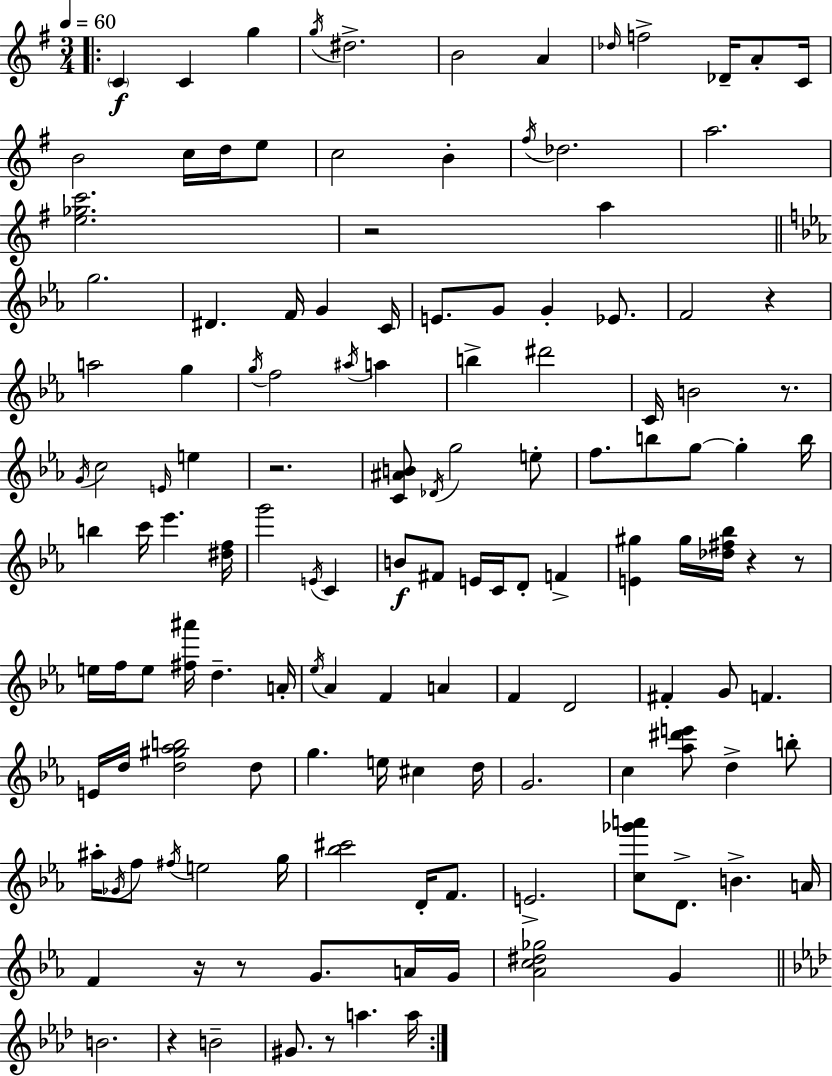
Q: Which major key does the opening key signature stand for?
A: G major